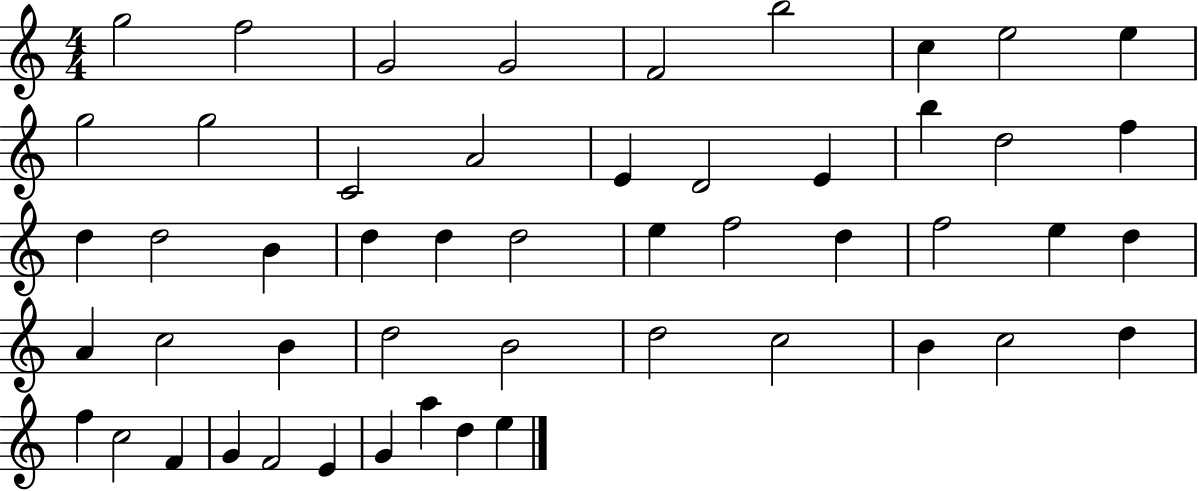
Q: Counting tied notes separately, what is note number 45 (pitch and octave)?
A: G4